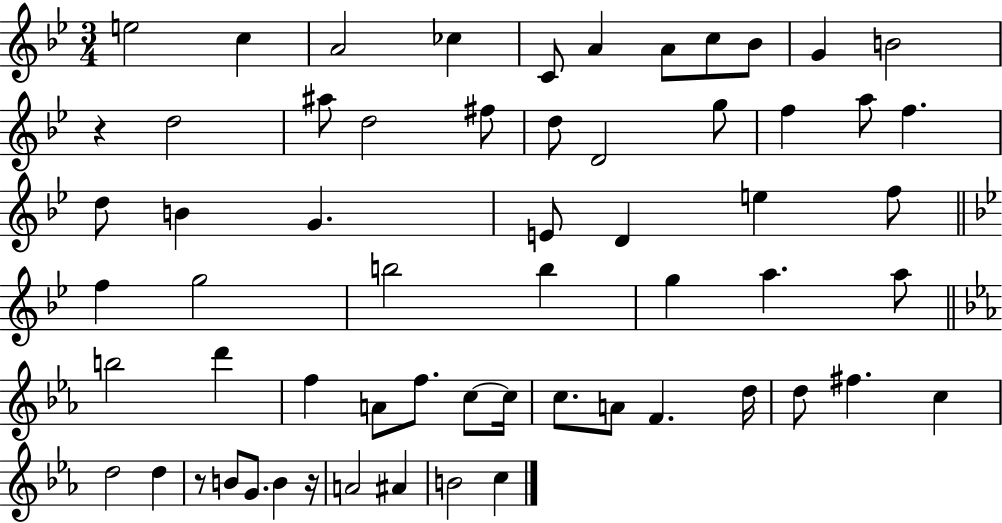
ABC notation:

X:1
T:
M:3/4
L:1/8
K:Bb
=e4 c2 | A4 _c2 | C A2 A c B | G2 =B4 |
z2 d4 | ^a d4 ^f | d D4 g | f2 a f3 |
d =B2 G3 | =E D2 =e2 f ||
K:Bb
f2 g4 | =b4 =b2 | g2 a3 a ||
K:Cm
=b4 d'2 | f2 =A f3/2 c- c/2 | c3/2 =A F3 d/2 | d ^f3 c2 |
d4 d2 | z =B G3/2 =B2 z/2 | =A4 ^A2 | =B4 c2 |]